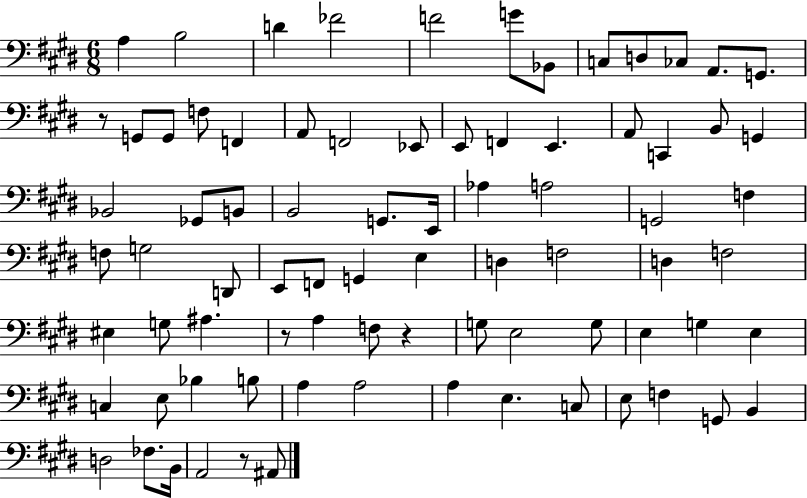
X:1
T:
M:6/8
L:1/8
K:E clef=bass
A,2 B,4 | =D2 _F4 | =F4 =G _B,, | =C, =D, _C, A,,3/2 =G,,3/2 |
z =G,, =G,, =F, =F,,2 | A,, =F,,4 _E,, | E,, =F,,2 E,,3 | A,, =C,,2 B,, =G,,2 |
_B,,4 _G,, =B,, | B,,4 =G,,3/2 E,,/2 | _A,2 =A,4 | =G,,4 =F,2 |
=F, =G,4 =D,, | E,, =F,, =G,,2 E,2 | =D,2 =F,4 | =D,2 =F,4 |
^E,2 =G, ^A,3 | z A,2 =F, z2 | =G, E,4 =G, | E,2 =G,2 E,2 |
=C,2 E, _B,2 =B, | A,2 A,4 | A,2 E,3 =C, | E, =F,2 =G,, B,,2 |
=D,4 _F,3/2 B,,/2 | A,,4 z ^A,, |]